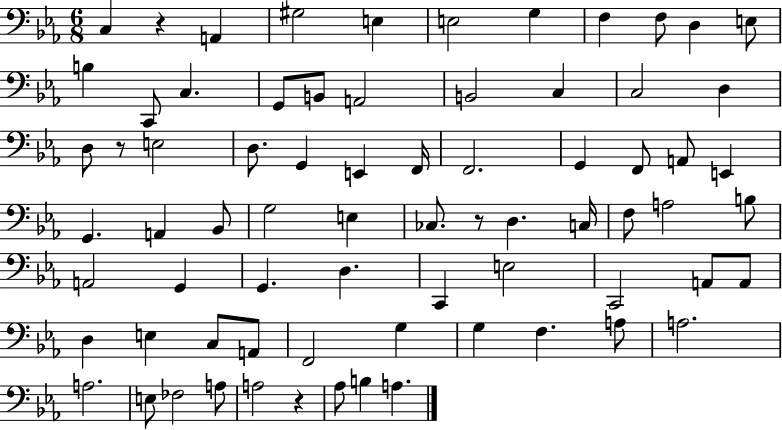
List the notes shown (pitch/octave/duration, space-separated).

C3/q R/q A2/q G#3/h E3/q E3/h G3/q F3/q F3/e D3/q E3/e B3/q C2/e C3/q. G2/e B2/e A2/h B2/h C3/q C3/h D3/q D3/e R/e E3/h D3/e. G2/q E2/q F2/s F2/h. G2/q F2/e A2/e E2/q G2/q. A2/q Bb2/e G3/h E3/q Cb3/e. R/e D3/q. C3/s F3/e A3/h B3/e A2/h G2/q G2/q. D3/q. C2/q E3/h C2/h A2/e A2/e D3/q E3/q C3/e A2/e F2/h G3/q G3/q F3/q. A3/e A3/h. A3/h. E3/e Fb3/h A3/e A3/h R/q Ab3/e B3/q A3/q.